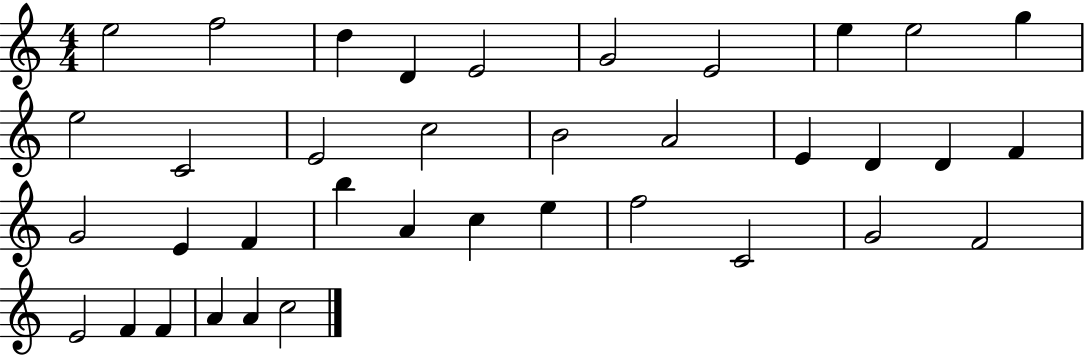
E5/h F5/h D5/q D4/q E4/h G4/h E4/h E5/q E5/h G5/q E5/h C4/h E4/h C5/h B4/h A4/h E4/q D4/q D4/q F4/q G4/h E4/q F4/q B5/q A4/q C5/q E5/q F5/h C4/h G4/h F4/h E4/h F4/q F4/q A4/q A4/q C5/h